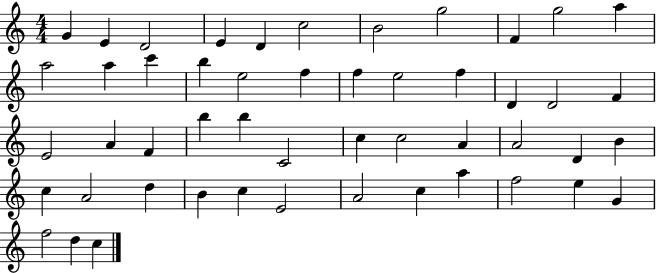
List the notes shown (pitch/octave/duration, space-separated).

G4/q E4/q D4/h E4/q D4/q C5/h B4/h G5/h F4/q G5/h A5/q A5/h A5/q C6/q B5/q E5/h F5/q F5/q E5/h F5/q D4/q D4/h F4/q E4/h A4/q F4/q B5/q B5/q C4/h C5/q C5/h A4/q A4/h D4/q B4/q C5/q A4/h D5/q B4/q C5/q E4/h A4/h C5/q A5/q F5/h E5/q G4/q F5/h D5/q C5/q